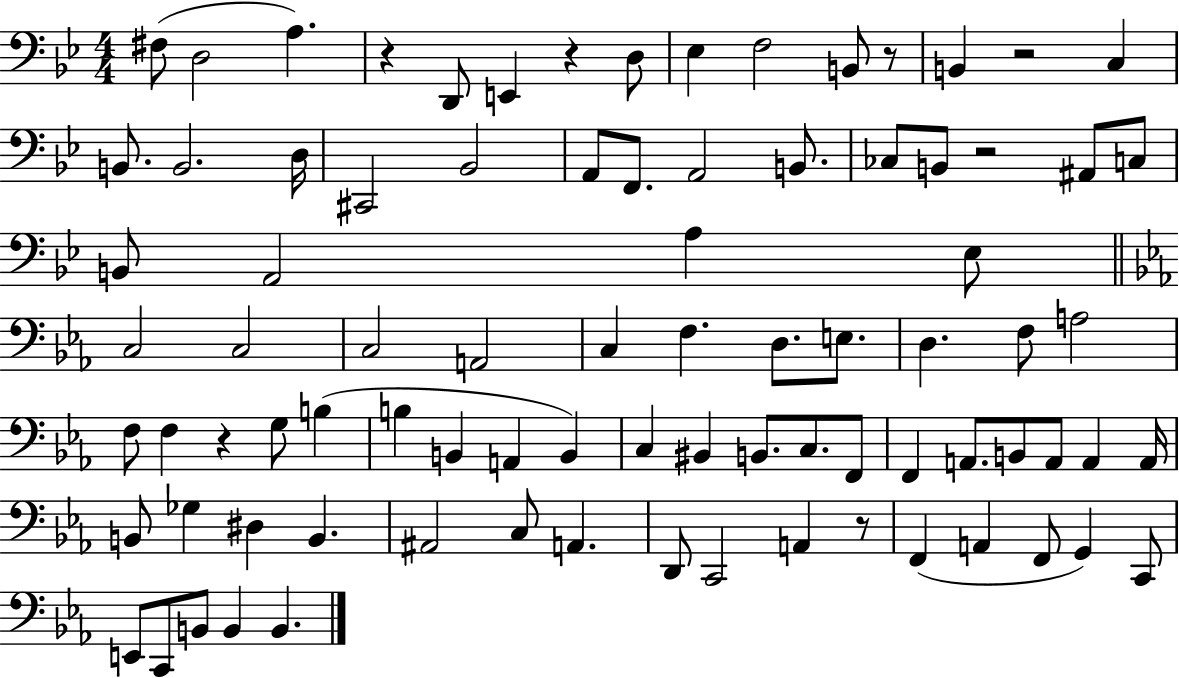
X:1
T:
M:4/4
L:1/8
K:Bb clef=bass
(^F, D,4 A,3) | z2 D,, =E,,2 z2 D, | E,2 F,4 =B,, z | =B,,2 z4 C,2 |
=B,,3/2 =B,,6 D,/2 | ^C,,4 B,,4 | A,, F,,3/2 A,,4 =B,,3/2 | _C, =B,, z4 ^A,, =C, |
=B,, A,,4 A,2 E, ||
K:Eb clef=bass
C,4 C,4 | C,4 =A,,4 | C,2 F,3 D,3/2 =E,3/2 | D,3 F, =A,4 |
F, F,2 z2 G, (=B,2 | =B,2 =B,,2 =A,,2 =B,,2) | C,2 ^B,,2 =B,,3/2 C,3/2 F,, | F,,2 =A,,3/2 =B,, =A,, =A,,2 =A,,/2 |
=B,, _G,2 ^D,2 =B,,3 | ^A,,4 C, =A,,3 | D,, C,,4 =A,,2 z | (F,,2 =A,,2 F,, G,,2) C,, |
=E,, C,, =B,, =B,,2 =B,,3 |]